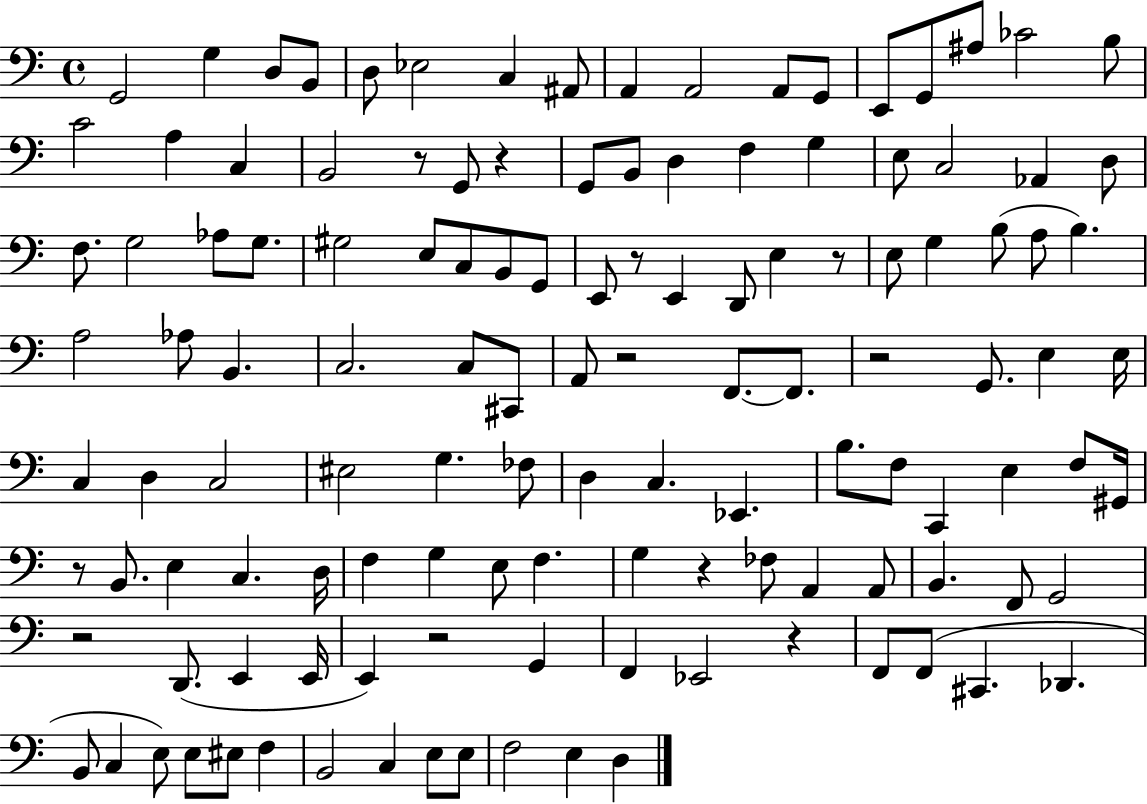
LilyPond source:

{
  \clef bass
  \time 4/4
  \defaultTimeSignature
  \key c \major
  g,2 g4 d8 b,8 | d8 ees2 c4 ais,8 | a,4 a,2 a,8 g,8 | e,8 g,8 ais8 ces'2 b8 | \break c'2 a4 c4 | b,2 r8 g,8 r4 | g,8 b,8 d4 f4 g4 | e8 c2 aes,4 d8 | \break f8. g2 aes8 g8. | gis2 e8 c8 b,8 g,8 | e,8 r8 e,4 d,8 e4 r8 | e8 g4 b8( a8 b4.) | \break a2 aes8 b,4. | c2. c8 cis,8 | a,8 r2 f,8.~ f,8. | r2 g,8. e4 e16 | \break c4 d4 c2 | eis2 g4. fes8 | d4 c4. ees,4. | b8. f8 c,4 e4 f8 gis,16 | \break r8 b,8. e4 c4. d16 | f4 g4 e8 f4. | g4 r4 fes8 a,4 a,8 | b,4. f,8 g,2 | \break r2 d,8.( e,4 e,16 | e,4) r2 g,4 | f,4 ees,2 r4 | f,8 f,8( cis,4. des,4. | \break b,8 c4 e8) e8 eis8 f4 | b,2 c4 e8 e8 | f2 e4 d4 | \bar "|."
}